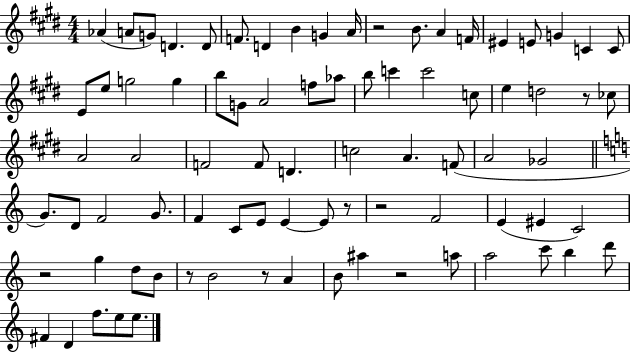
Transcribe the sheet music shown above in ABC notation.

X:1
T:
M:4/4
L:1/8
K:E
(_A2 =A =G) =D3 =D | =F3/2 =D2 B2 =G2 A/2 | z4 B3/2 A2 =F/2 | ^E2 =E =G2 =C2 =C |
E e =g4 =g2 | b =G A4 =f _a | b =c'2 =c'4 =c | e2 =d4 z _c |
A4 A4 | =F4 =F =D3 | =c4 A3 (=F | A4 _G4 ||
K:C
G3/2) D F4 G3/2 | F2 C E E2- E z | z4 F4 | (E2 ^E2 C4) |
z4 g2 d B | z B4 z A2 | B ^a2 z4 =a | a4 c' b2 d' |
^F2 D2 =f3/2 e e3/2 |]